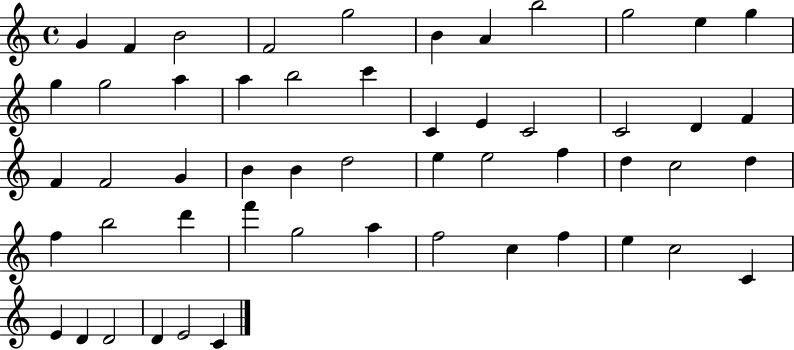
{
  \clef treble
  \time 4/4
  \defaultTimeSignature
  \key c \major
  g'4 f'4 b'2 | f'2 g''2 | b'4 a'4 b''2 | g''2 e''4 g''4 | \break g''4 g''2 a''4 | a''4 b''2 c'''4 | c'4 e'4 c'2 | c'2 d'4 f'4 | \break f'4 f'2 g'4 | b'4 b'4 d''2 | e''4 e''2 f''4 | d''4 c''2 d''4 | \break f''4 b''2 d'''4 | f'''4 g''2 a''4 | f''2 c''4 f''4 | e''4 c''2 c'4 | \break e'4 d'4 d'2 | d'4 e'2 c'4 | \bar "|."
}